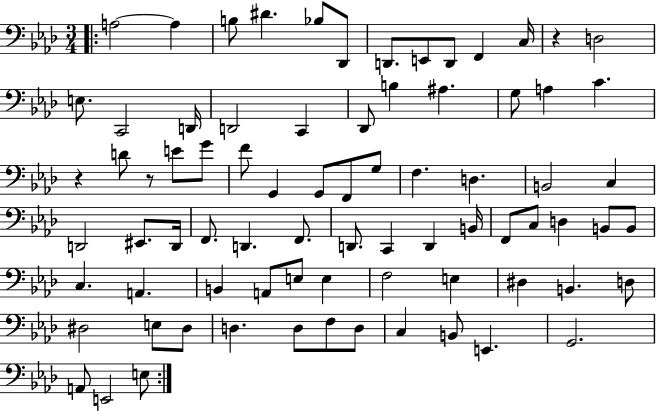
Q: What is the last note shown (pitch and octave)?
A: E3